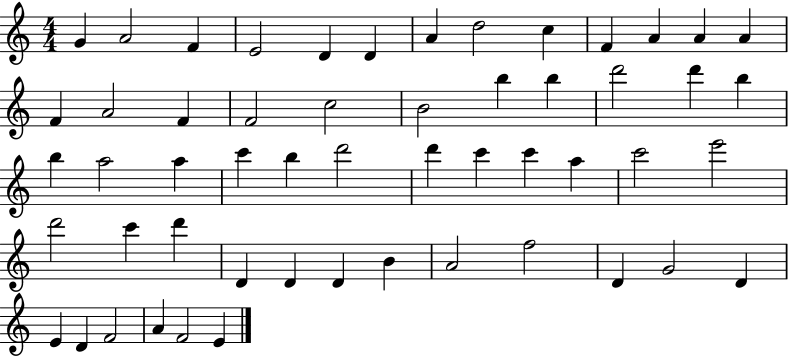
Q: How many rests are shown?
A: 0